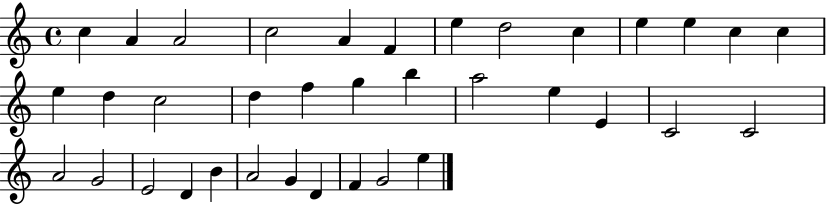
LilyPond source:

{
  \clef treble
  \time 4/4
  \defaultTimeSignature
  \key c \major
  c''4 a'4 a'2 | c''2 a'4 f'4 | e''4 d''2 c''4 | e''4 e''4 c''4 c''4 | \break e''4 d''4 c''2 | d''4 f''4 g''4 b''4 | a''2 e''4 e'4 | c'2 c'2 | \break a'2 g'2 | e'2 d'4 b'4 | a'2 g'4 d'4 | f'4 g'2 e''4 | \break \bar "|."
}